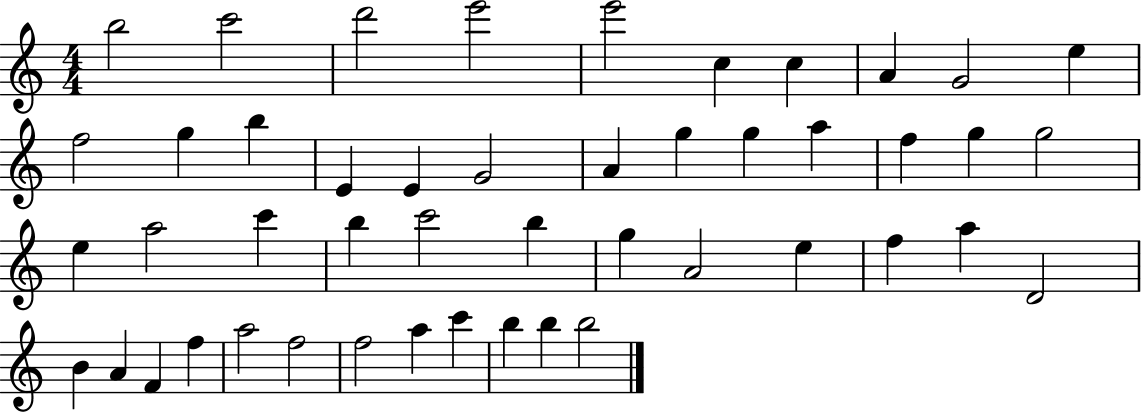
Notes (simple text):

B5/h C6/h D6/h E6/h E6/h C5/q C5/q A4/q G4/h E5/q F5/h G5/q B5/q E4/q E4/q G4/h A4/q G5/q G5/q A5/q F5/q G5/q G5/h E5/q A5/h C6/q B5/q C6/h B5/q G5/q A4/h E5/q F5/q A5/q D4/h B4/q A4/q F4/q F5/q A5/h F5/h F5/h A5/q C6/q B5/q B5/q B5/h